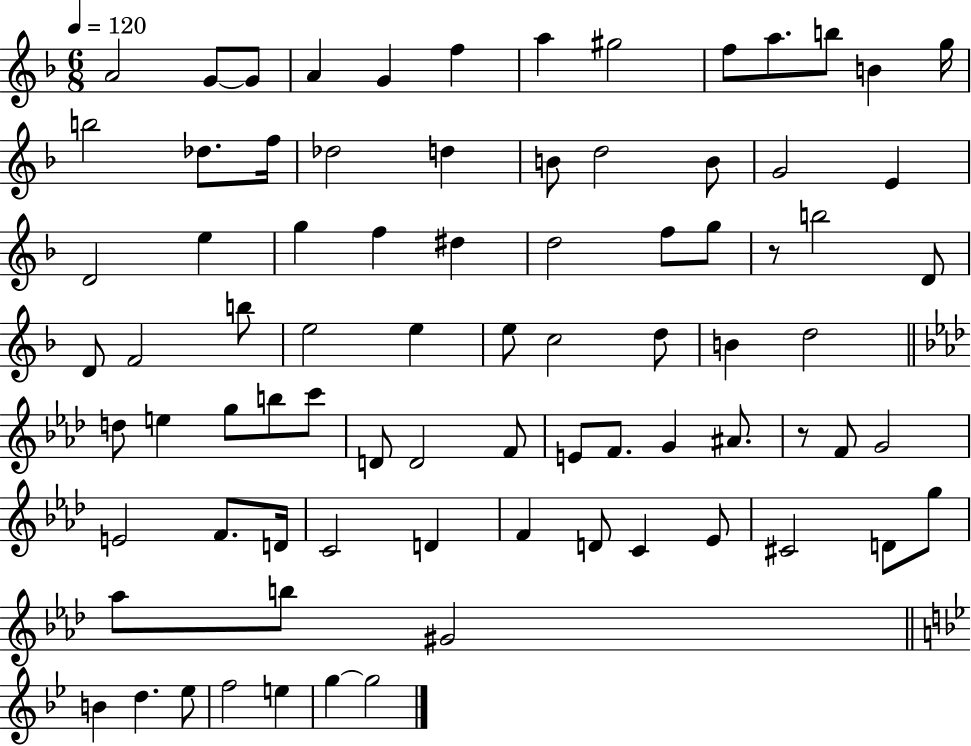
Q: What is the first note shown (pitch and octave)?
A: A4